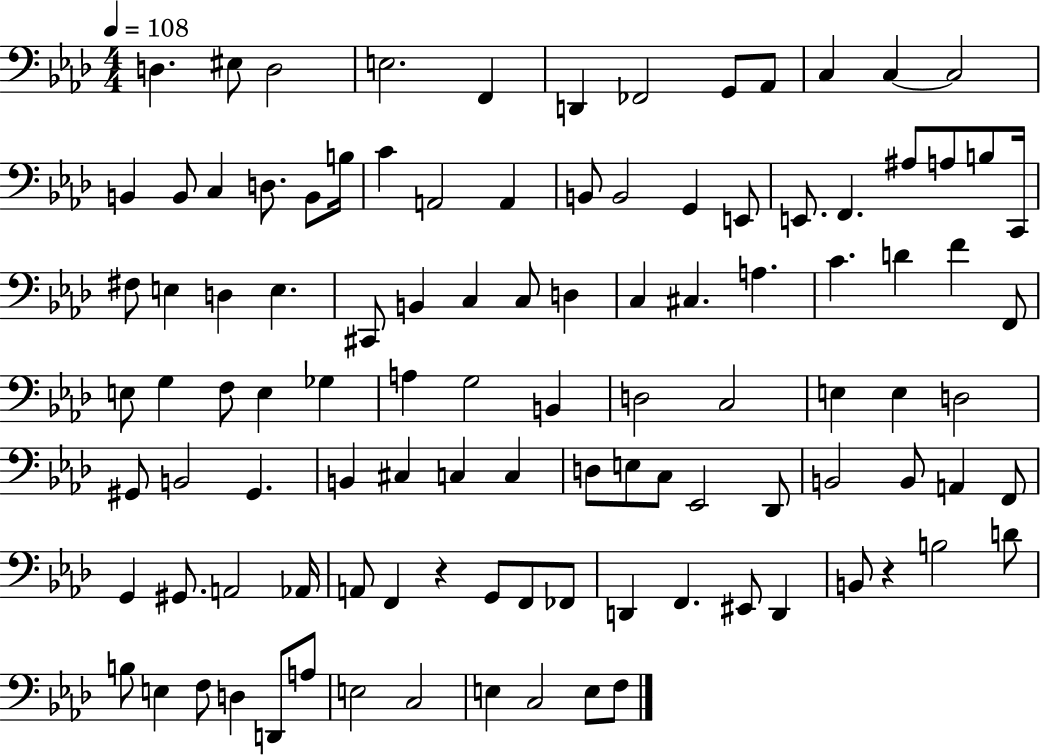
{
  \clef bass
  \numericTimeSignature
  \time 4/4
  \key aes \major
  \tempo 4 = 108
  d4. eis8 d2 | e2. f,4 | d,4 fes,2 g,8 aes,8 | c4 c4~ c2 | \break b,4 b,8 c4 d8. b,8 b16 | c'4 a,2 a,4 | b,8 b,2 g,4 e,8 | e,8. f,4. ais8 a8 b8 c,16 | \break fis8 e4 d4 e4. | cis,8 b,4 c4 c8 d4 | c4 cis4. a4. | c'4. d'4 f'4 f,8 | \break e8 g4 f8 e4 ges4 | a4 g2 b,4 | d2 c2 | e4 e4 d2 | \break gis,8 b,2 gis,4. | b,4 cis4 c4 c4 | d8 e8 c8 ees,2 des,8 | b,2 b,8 a,4 f,8 | \break g,4 gis,8. a,2 aes,16 | a,8 f,4 r4 g,8 f,8 fes,8 | d,4 f,4. eis,8 d,4 | b,8 r4 b2 d'8 | \break b8 e4 f8 d4 d,8 a8 | e2 c2 | e4 c2 e8 f8 | \bar "|."
}